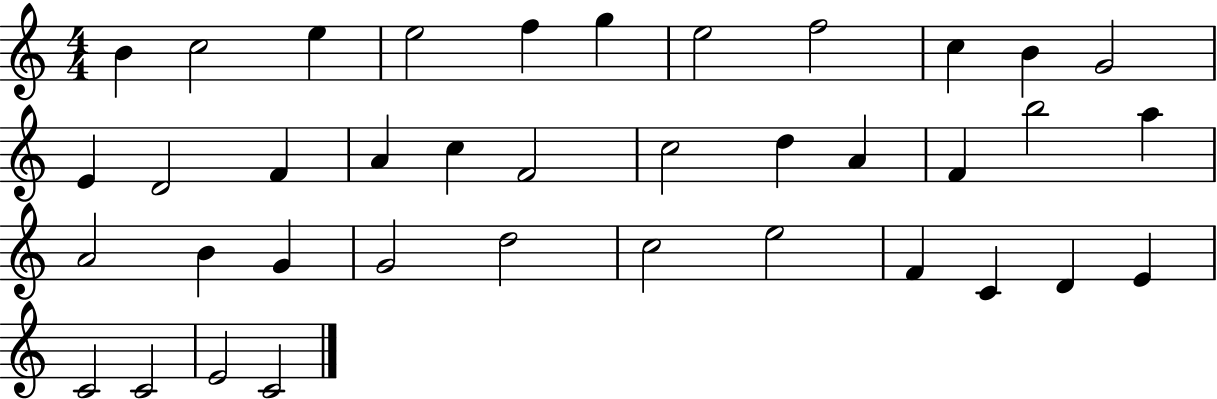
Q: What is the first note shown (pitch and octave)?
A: B4